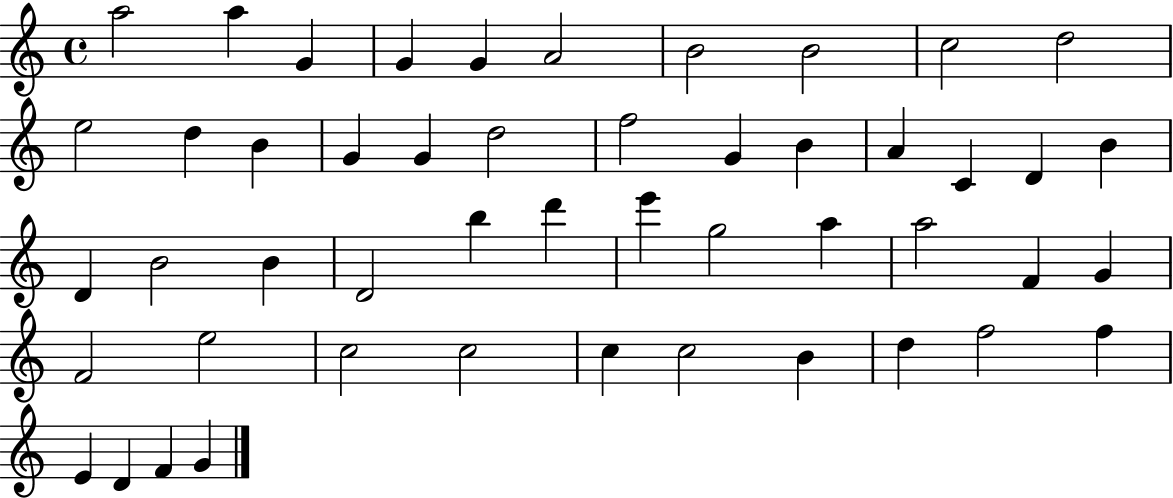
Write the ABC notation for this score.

X:1
T:
M:C
L:1/8
K:C
a4 a2 G2 | G2 G2 A4 | B4 B4 | c4 d4 |
e4 d2 B2 | G2 G2 d4 | f4 G2 B2 | A2 C2 D2 B2 |
D2 B4 B2 | D4 b2 d'2 | e'2 g4 a2 | a4 F2 G2 |
F4 e4 | c4 c4 | c2 c4 B2 | d2 f4 f2 |
E2 D2 F2 G2 |]